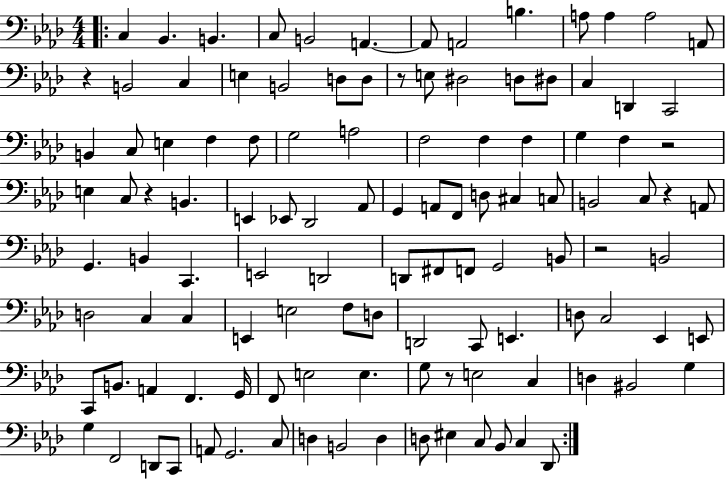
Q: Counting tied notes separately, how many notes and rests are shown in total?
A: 116